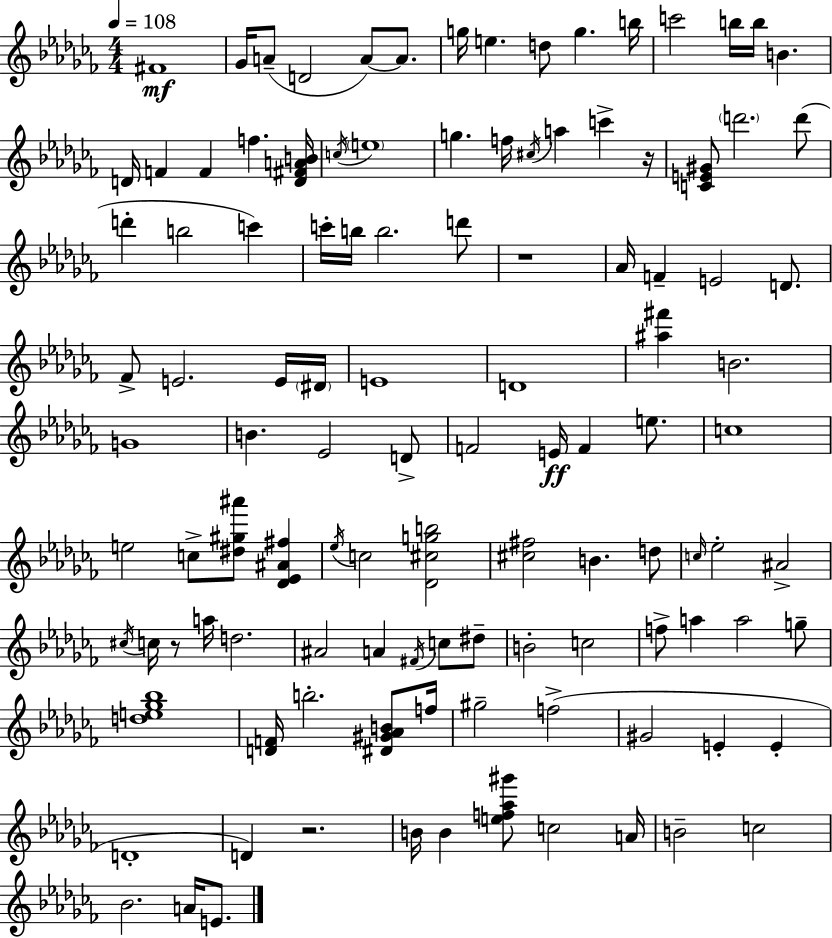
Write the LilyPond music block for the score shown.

{
  \clef treble
  \numericTimeSignature
  \time 4/4
  \key aes \minor
  \tempo 4 = 108
  fis'1\mf | ges'16 a'8--( d'2 a'8~) a'8. | g''16 e''4. d''8 g''4. b''16 | c'''2 b''16 b''16 b'4. | \break d'16 f'4 f'4 f''4. <d' fis' a' b'>16 | \acciaccatura { c''16 } \parenthesize e''1 | g''4. f''16 \acciaccatura { cis''16 } a''4 c'''4-> r16 | <c' e' gis'>8 \parenthesize d'''2. d'''8( | \break d'''4-. b''2 c'''4) | c'''16-. b''16 b''2. d'''8 | r1 | aes'16 f'4-- e'2 d'8. | \break fes'8-> e'2. e'16 \parenthesize dis'16 | e'1 | d'1 | <ais'' fis'''>4 b'2. | \break g'1 | b'4. ees'2 d'8-> | f'2 e'16\ff f'4 e''8. | c''1 | \break e''2 c''8-> <dis'' gis'' ais'''>8 <des' ees' ais' fis''>4 | \acciaccatura { ees''16 } c''2 <des' cis'' g'' b''>2 | <cis'' fis''>2 b'4. d''8 | \grace { c''16 } ees''2-. ais'2-> | \break \acciaccatura { cis''16 } c''16 r8 a''16 d''2. | ais'2 a'4 \acciaccatura { fis'16 } c''8 dis''8-- | b'2-. c''2 | f''8-> a''4 a''2 g''8-- | \break <d'' e'' ges'' bes''>1 | <d' f'>16 b''2.-. <dis' gis' aes' b'>8 f''16 | gis''2-- f''2->( | gis'2 e'4-. e'4-. | \break d'1-. | d'4) r2. | b'16 b'4 <e'' f'' aes'' gis'''>8 c''2 a'16 | b'2-- c''2 | \break bes'2. a'16 e'8. | \bar "|."
}